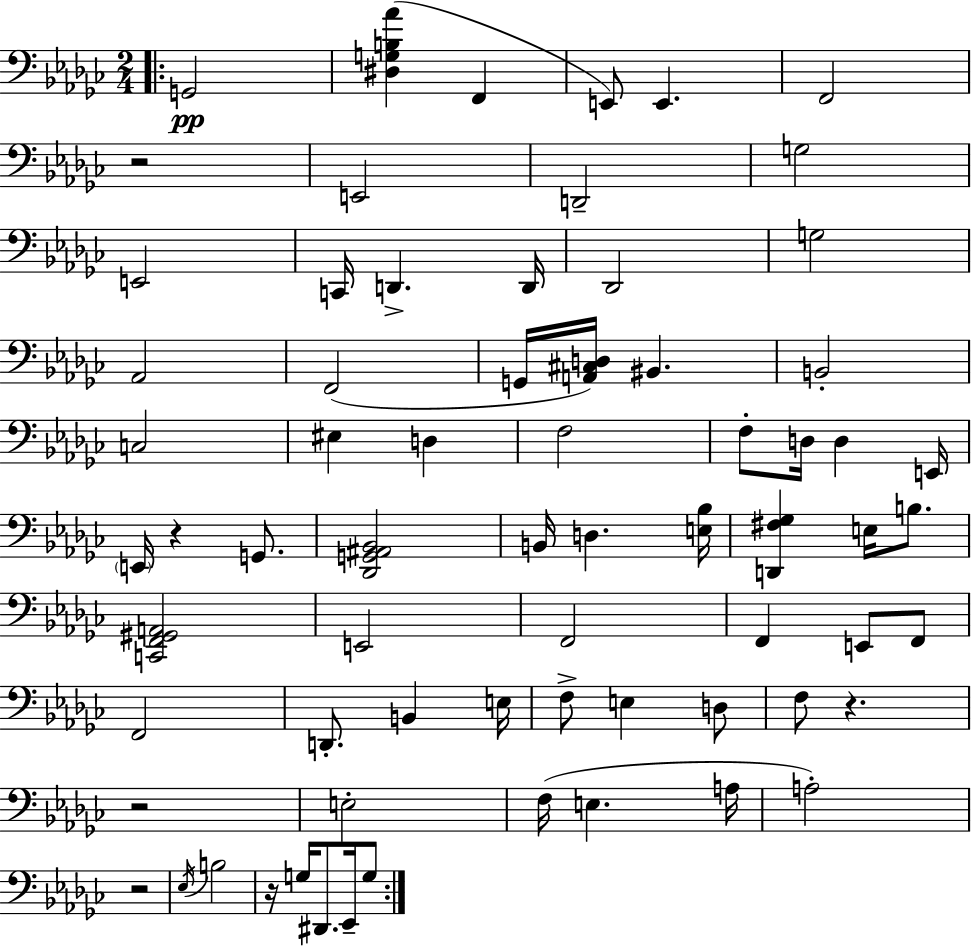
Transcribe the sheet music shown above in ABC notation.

X:1
T:
M:2/4
L:1/8
K:Ebm clef=bass
|: !pp!=G,,4 | ([^D,=G,=B,A]2 F,,2 | =E,,) =E,,3 | F,,4 |
z4 | =E,,4 | !tenuto!=D,,4 | =G,4 |
=E,,4 | =C,,/2 !accent!=D,,3 =D,,/2 | D,,4 | =G,4 |
A,,4 | (F,,4 | =G,,/2 [=A,,^C,=D,]/2) ^B,,3 | .=B,,4 |
=C,4 | ^E,2 =D,2 | F,4 | .F, =D,/2 =D,2 =E,,/2 |
=E,,/2 z2 =G,,3/2 | [D,,=G,,^A,,B,,]4 | =B,,/2 =D,3 [=E,_B,]/2 | [=D,,^F,G,]2 =E,/2 =B,3/2 |
[=C,,F,,^G,,=A,,]4 | =E,,4 | F,,4 | F,,2 =E,, F,, |
F,,4 | .=D,,3/2 =B,,2 =E,/2 | !accent!F, =E,2 =D, | F, z3 |
z4 | .=E,4 | (F,/2 =E,3 =A,/2 | .=A,4) |
z4 | {/E,/2} =B,4 | z/2 =G,/2 ^D,,3/2 !tenuto!E,,/2 =G, :|